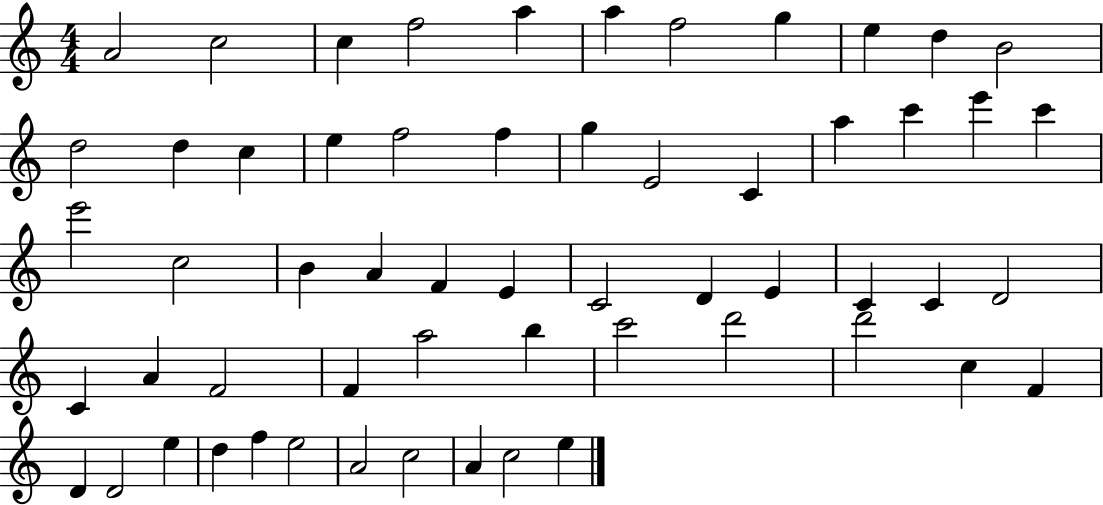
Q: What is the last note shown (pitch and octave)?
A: E5